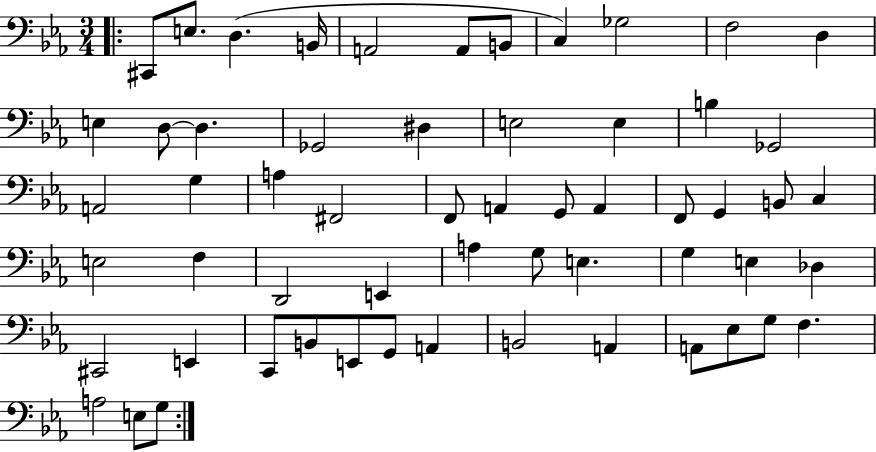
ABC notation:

X:1
T:
M:3/4
L:1/8
K:Eb clef=bass
|: ^C,, =E,3/2 (D,3 =B,,/2 | =A,,4 =A,, =B,, | C,2) _G,4 | F,4 D,2 |
=E,2 D,- D,3 | _G,,4 ^D,2 | =E,4 =E,2 | =B,2 _G,,4 |
=A,,4 G,2 | =A,2 ^F,,4 | F,, =A,,2 G,, =A,,2 | F,, G,,2 =B,, C,2 |
=E,4 F,2 | D,,4 =E,,2 | =A,2 G, =E,3 | G,2 =E,2 _D,2 |
^C,,4 =E,,2 | C,, =B,, =E,, G,, =A,,2 | =B,,4 =A,,2 | =A,, E, G, F,3 |
=A,4 =E, G, :|